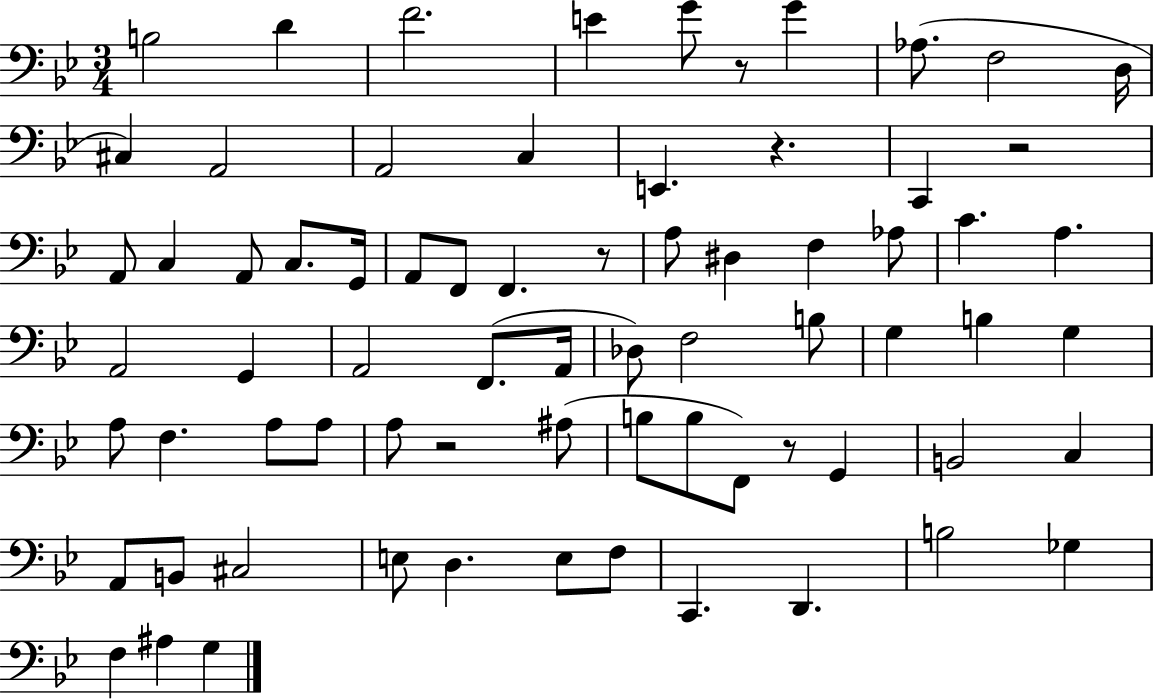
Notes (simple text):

B3/h D4/q F4/h. E4/q G4/e R/e G4/q Ab3/e. F3/h D3/s C#3/q A2/h A2/h C3/q E2/q. R/q. C2/q R/h A2/e C3/q A2/e C3/e. G2/s A2/e F2/e F2/q. R/e A3/e D#3/q F3/q Ab3/e C4/q. A3/q. A2/h G2/q A2/h F2/e. A2/s Db3/e F3/h B3/e G3/q B3/q G3/q A3/e F3/q. A3/e A3/e A3/e R/h A#3/e B3/e B3/e F2/e R/e G2/q B2/h C3/q A2/e B2/e C#3/h E3/e D3/q. E3/e F3/e C2/q. D2/q. B3/h Gb3/q F3/q A#3/q G3/q